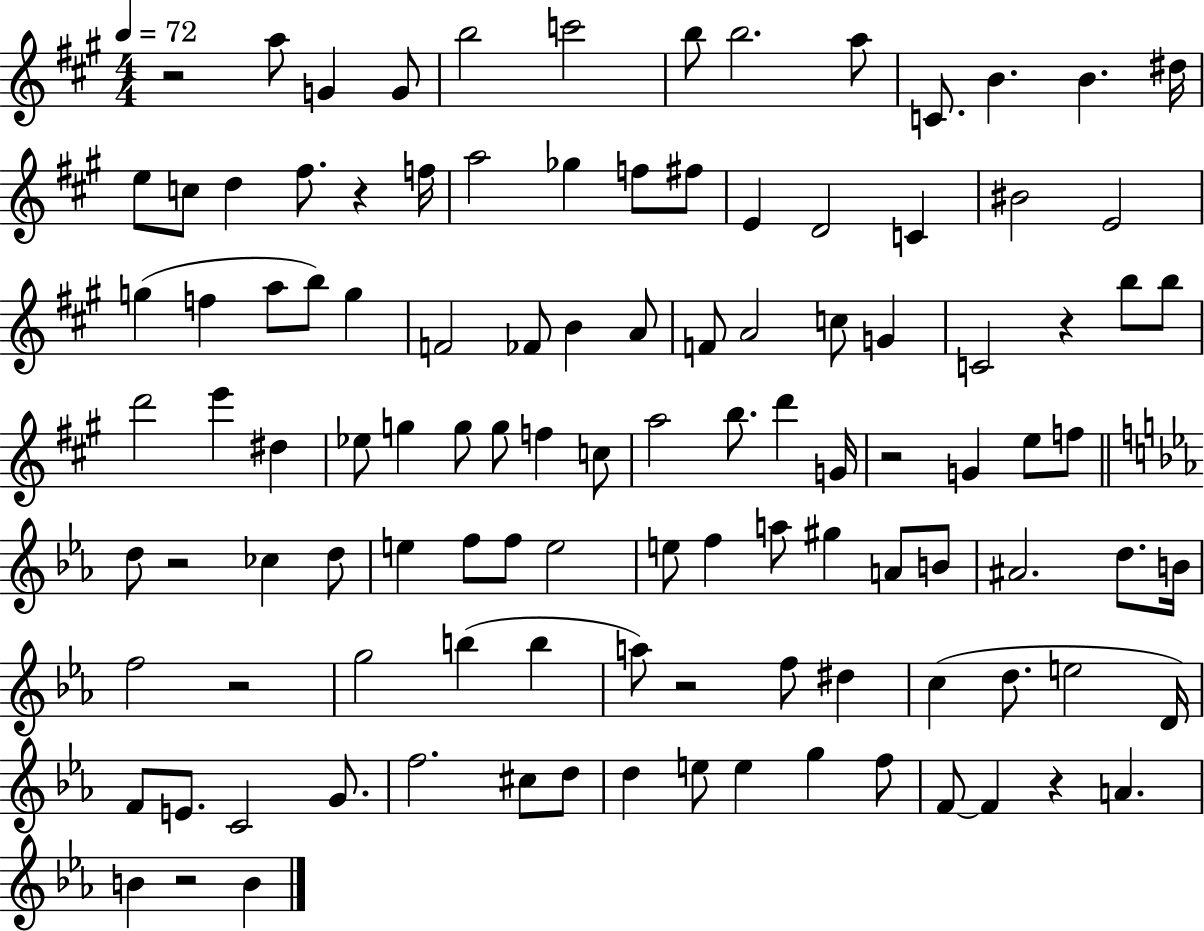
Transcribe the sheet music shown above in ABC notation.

X:1
T:
M:4/4
L:1/8
Q:1/4=72
K:A
z4 a =G2 =G | b4 =c'4 | b b6 a | =C3/2 B3 B3 ^d/2 |
e =c d2 f3/2 z2 =f/2 | a4 _g2 =f ^f | E2 D4 =C2 | ^B4 E4 |
(=g2 =f2 a b) =g2 | =F4 _F B2 A | =F A4 =c =G2 | =C4 z2 b b |
d'4 e'2 ^d2 | _e =g2 =g =g =f2 =c | a4 b3/2 d'2 =G/2 | z4 =G2 e =f ||
K:Eb
d z4 _c2 d | =e2 f f =e4 | =e f2 =a ^g2 =A =B | ^A6 d3/2 =B/2 |
f4 z4 | g4 (=b2 =b2 | =a) z4 f ^d2 | (c2 d3/2 =e4 D/2) |
F =E3/2 C4 G3/2 | f6 ^c d | d2 =e =e2 g2 f | F- F2 z2 =A3 |
=B2 z4 =B2 |]